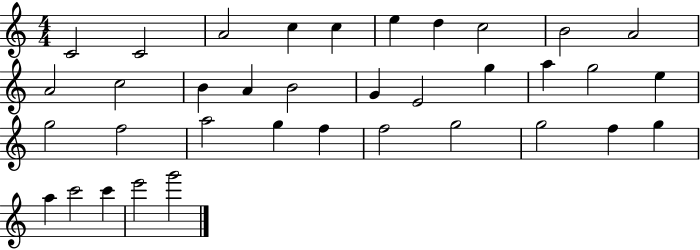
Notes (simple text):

C4/h C4/h A4/h C5/q C5/q E5/q D5/q C5/h B4/h A4/h A4/h C5/h B4/q A4/q B4/h G4/q E4/h G5/q A5/q G5/h E5/q G5/h F5/h A5/h G5/q F5/q F5/h G5/h G5/h F5/q G5/q A5/q C6/h C6/q E6/h G6/h